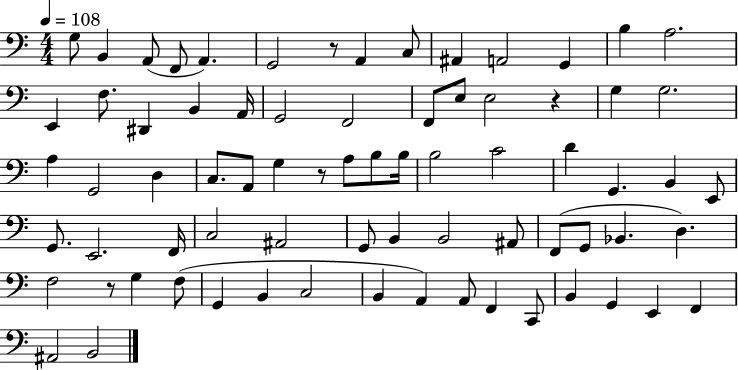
{
  \clef bass
  \numericTimeSignature
  \time 4/4
  \key c \major
  \tempo 4 = 108
  g8 b,4 a,8( f,8 a,4.) | g,2 r8 a,4 c8 | ais,4 a,2 g,4 | b4 a2. | \break e,4 f8. dis,4 b,4 a,16 | g,2 f,2 | f,8 e8 e2 r4 | g4 g2. | \break a4 g,2 d4 | c8. a,8 g4 r8 a8 b8 b16 | b2 c'2 | d'4 g,4. b,4 e,8 | \break g,8. e,2. f,16 | c2 ais,2 | g,8 b,4 b,2 ais,8 | f,8( g,8 bes,4. d4.) | \break f2 r8 g4 f8( | g,4 b,4 c2 | b,4 a,4) a,8 f,4 c,8 | b,4 g,4 e,4 f,4 | \break ais,2 b,2 | \bar "|."
}